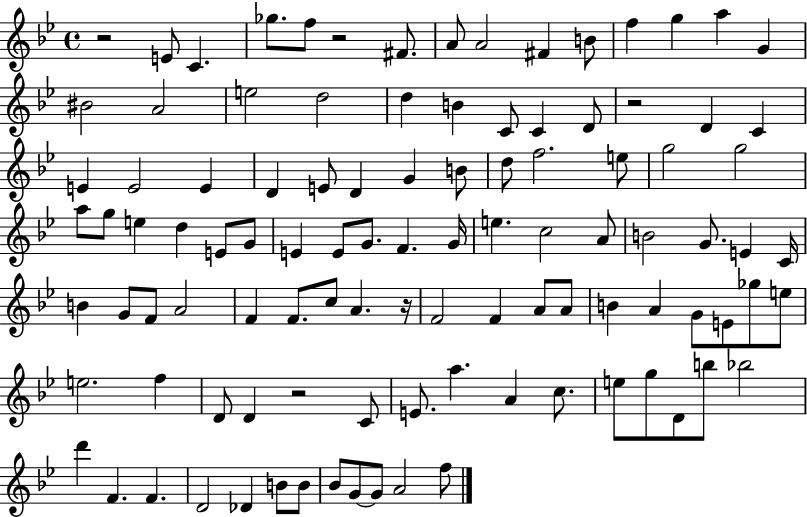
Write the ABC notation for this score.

X:1
T:
M:C
L:1/8
K:Bb
z4 =E C3 | _g3/2 f z4 ^F3/2 | A A4 ^F2 =B | f2 g2 a2 G2 |
^B4 A4 | =e4 d4 | d2 =B2 C C2 D | z4 D2 C2 |
=E2 =E4 =E2 | D2 =E D2 G2 =B | d f6 =e | g4 g4 |
a g =e2 d2 =E G | =E2 =E G3/2 F3 G/2 | =e3 c4 A | =B4 G3/2 =E2 C/2 |
=B2 G F A4 | F2 F3/2 c A3 z/2 | F4 F2 A A | =B2 A2 G =E _g =e |
=e6 f2 | D D2 z4 C | =E3/2 a3 A2 c3/2 | =e g D =b _b4 |
d'2 F3 F3 | D4 _D2 =B =B | B G- G A4 f |]